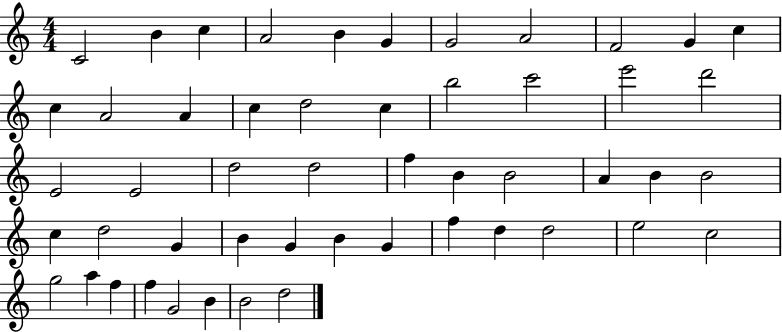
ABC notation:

X:1
T:
M:4/4
L:1/8
K:C
C4 B2 c2 | A4 B2 G2 | G4 A4 | F4 G2 c2 |
c2 A4 A2 | c2 d4 c2 | b4 c'4 | e'4 d'4 |
E4 E4 | d4 d4 | f2 B2 B4 | A2 B2 B4 |
c2 d4 G2 | B2 G2 B2 G2 | f2 d2 d4 | e4 c4 |
g4 a2 f2 | f2 G4 B2 | B4 d4 |]